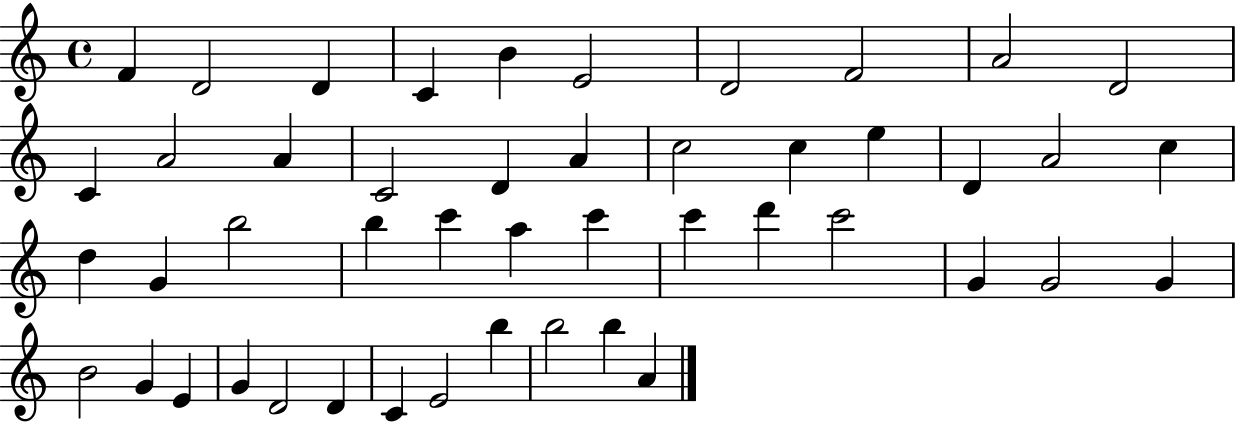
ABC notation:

X:1
T:
M:C
L:1/8
K:C
F2 D4 D2 | C2 B2 E4 | D4 F4 | A4 D4 |
C2 A4 A2 | C4 D2 A2 | c4 c2 e2 | D2 A4 c2 |
d2 G2 b4 | b2 c'2 a2 c'2 | c'2 d'2 c'4 | G2 G4 G2 |
B4 G2 E2 | G2 D4 D2 | C2 E4 b2 | b4 b2 A2 |]